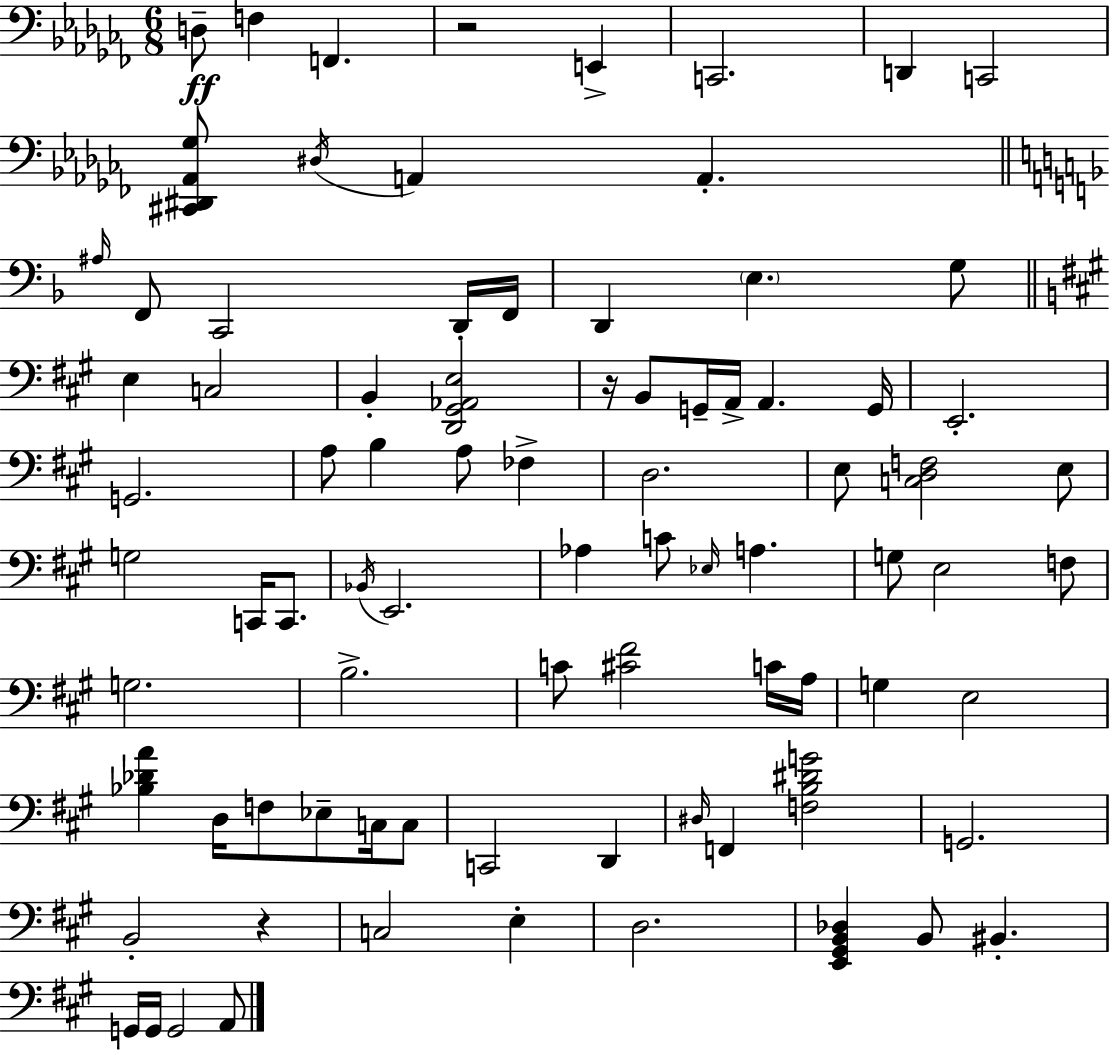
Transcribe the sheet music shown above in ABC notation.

X:1
T:
M:6/8
L:1/8
K:Abm clef=bass
!ff!!tenuto!=D, =F,2 =F,,3 | z4 !accent!=E,,2 | =C,,6 | =D,,2 =C,,4 |
[^C,,^D,,A,,G,] {/^D,/2} =A,,2 .=A,,3 ||
K:F clef=bass
{^A,/2} F,, C,,4 .D,,/2 F,,/2 | D,,2 E,3 G, ||
K:A clef=bass
E,2 =C,4 | .B,,2 [D,,G,,_A,,E,]4 | z/2 B,, !tenuto!=G,,/2 !accent!A,,/2 A,,3 =G,,/2 | .E,,6 |
=G,,6 | A, B,2 A, !accent!_F,2 | D,6 | E, [=C,D,=F,]4 E, |
=G,4 =C,,/2 =C,,3/2 | {/_B,,/2} E,,6 | _A,2 =C {_E,/2} =A,3 | =G, E,4 =F, |
=G,6 | !accent!B,6 | =C [^CF]4 =C/2 A,/2 | =G,2 E,4 |
[_B,_DA]2 =D,/2 =F, !tenuto!_E, =C,/2 =C, | =C,,4 D,,2 | {^D,/2} =F,,2 [=F,B,^D=G]4 | =G,,6 |
.B,,4 z2 | =C,4 .E,2 | D,6 | [E,,G,,B,,_D,]2 B,, .^B,,3 |
=G,,/2 =G,,/2 =G,,4 A,, |]